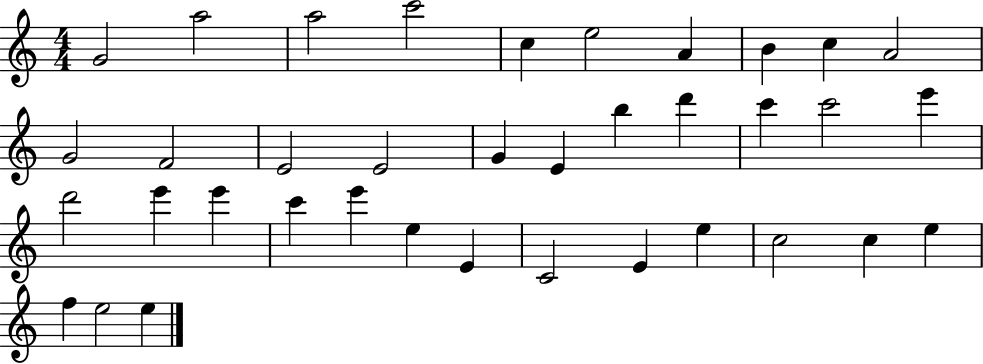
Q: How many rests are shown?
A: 0